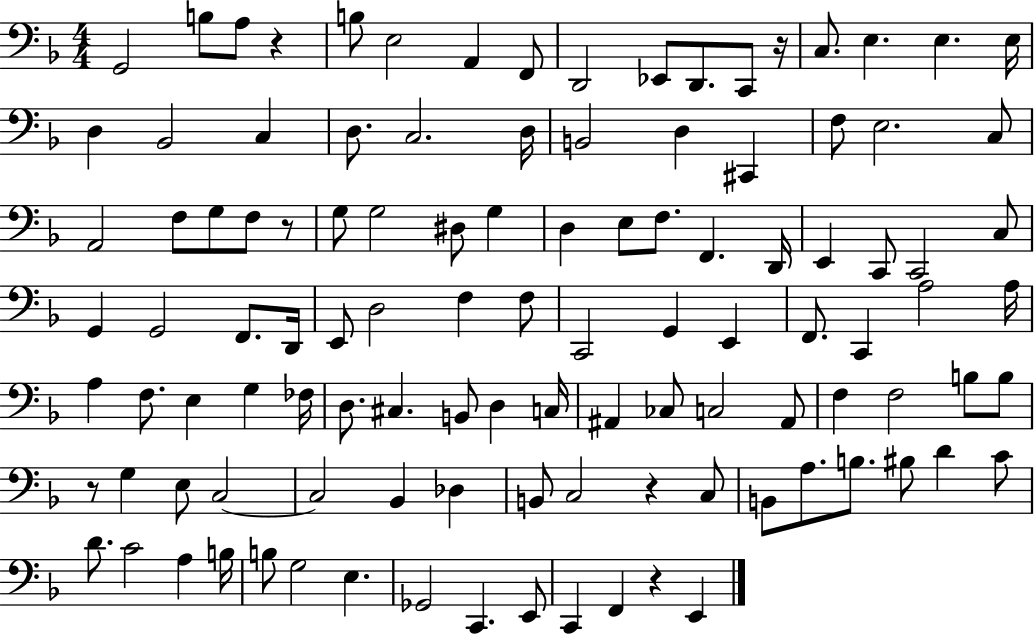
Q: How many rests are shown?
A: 6